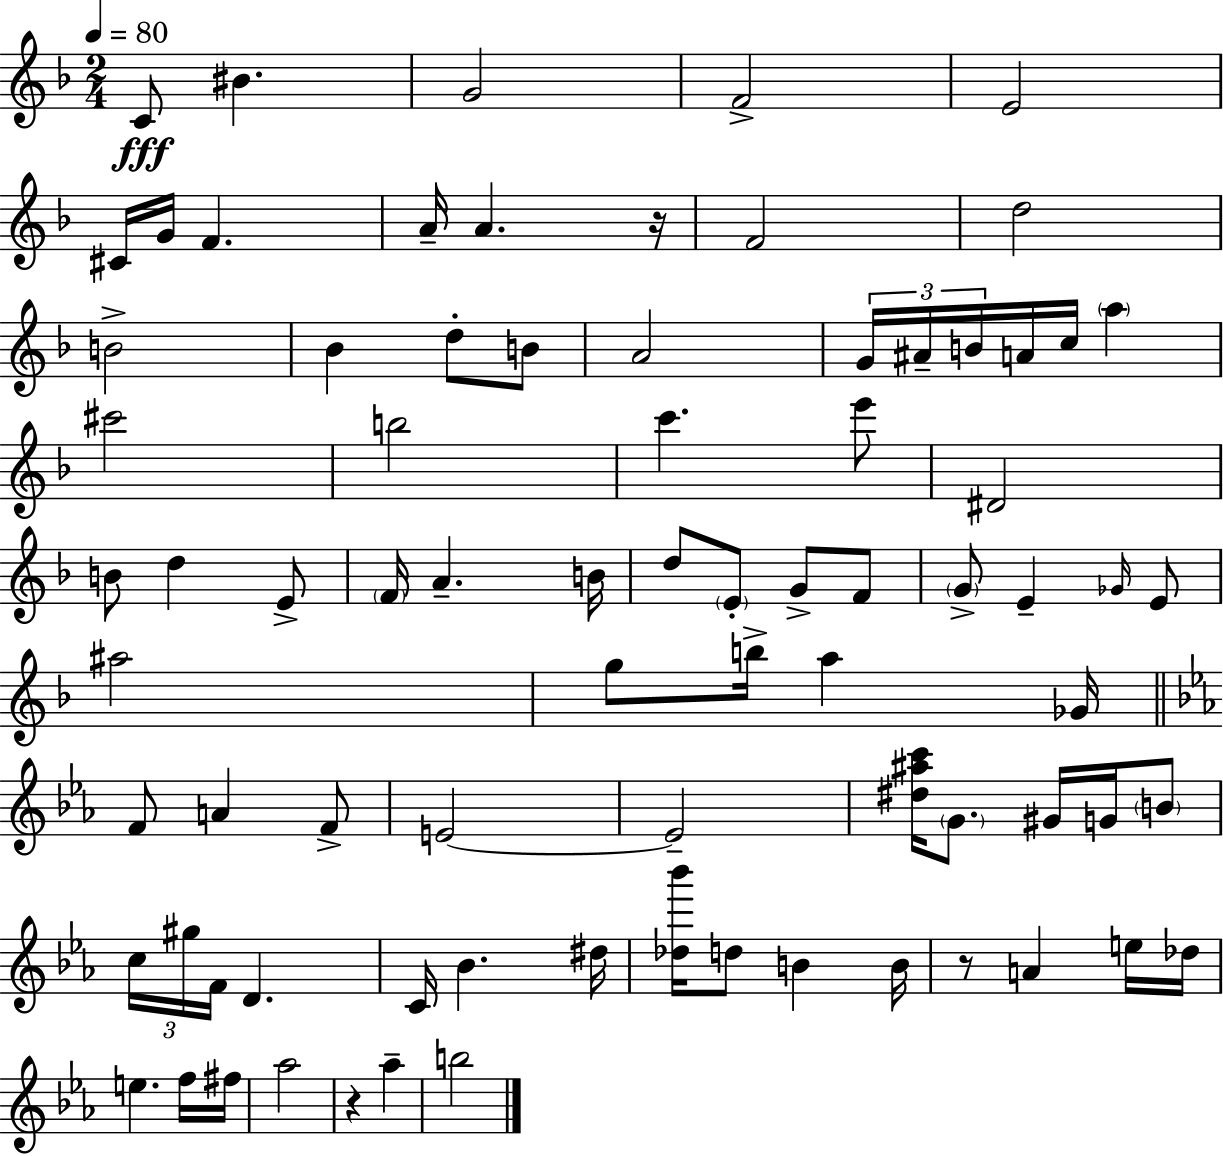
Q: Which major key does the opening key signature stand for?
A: F major